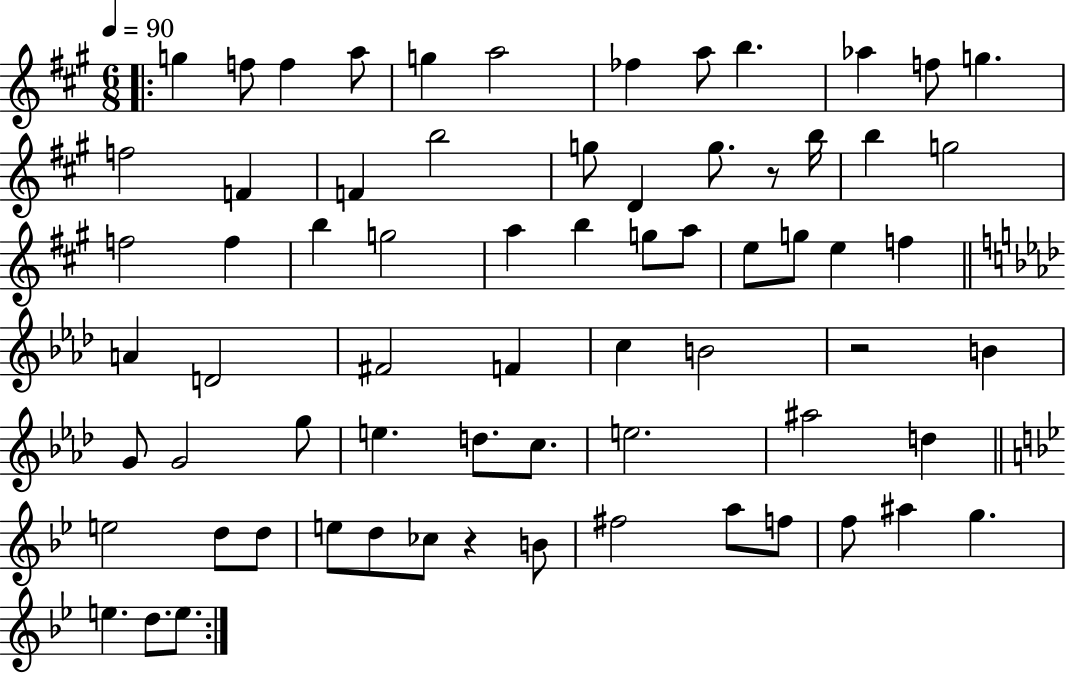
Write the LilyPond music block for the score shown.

{
  \clef treble
  \numericTimeSignature
  \time 6/8
  \key a \major
  \tempo 4 = 90
  \repeat volta 2 { \bar ".|:" g''4 f''8 f''4 a''8 | g''4 a''2 | fes''4 a''8 b''4. | aes''4 f''8 g''4. | \break f''2 f'4 | f'4 b''2 | g''8 d'4 g''8. r8 b''16 | b''4 g''2 | \break f''2 f''4 | b''4 g''2 | a''4 b''4 g''8 a''8 | e''8 g''8 e''4 f''4 | \break \bar "||" \break \key aes \major a'4 d'2 | fis'2 f'4 | c''4 b'2 | r2 b'4 | \break g'8 g'2 g''8 | e''4. d''8. c''8. | e''2. | ais''2 d''4 | \break \bar "||" \break \key bes \major e''2 d''8 d''8 | e''8 d''8 ces''8 r4 b'8 | fis''2 a''8 f''8 | f''8 ais''4 g''4. | \break e''4. d''8. e''8. | }
}